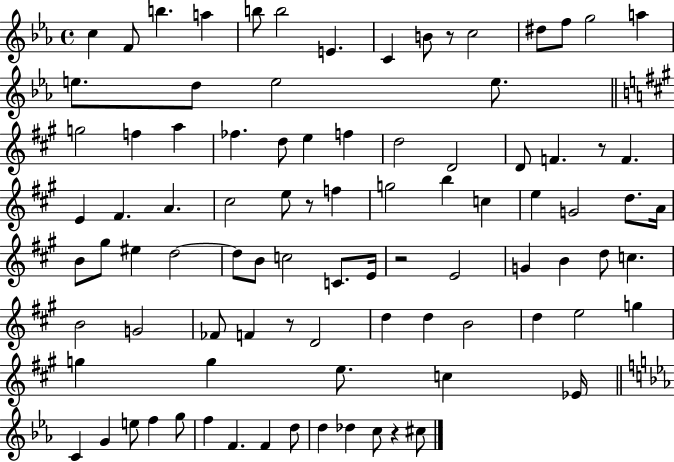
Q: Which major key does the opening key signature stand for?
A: Eb major